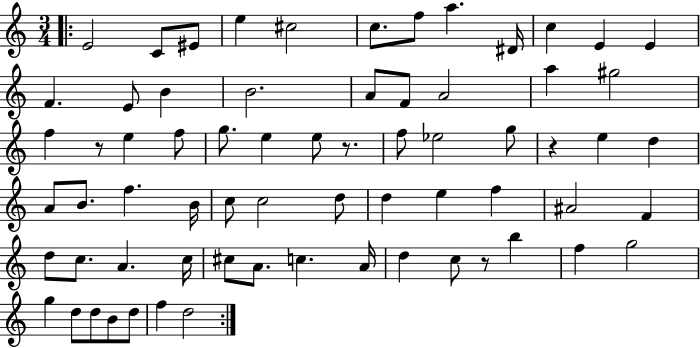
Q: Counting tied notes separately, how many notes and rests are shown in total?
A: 68